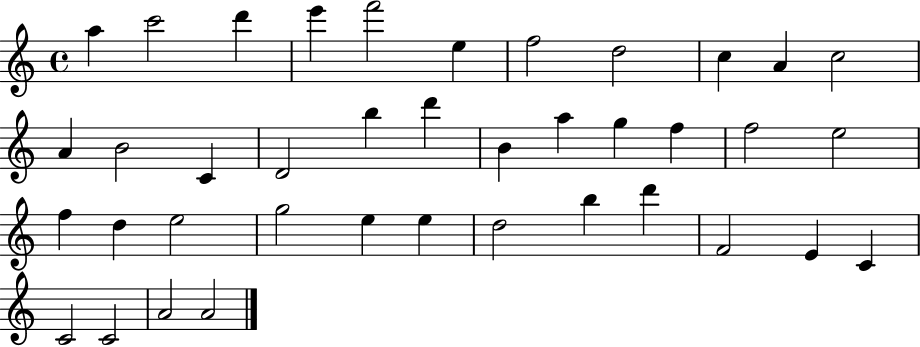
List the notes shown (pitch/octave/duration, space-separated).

A5/q C6/h D6/q E6/q F6/h E5/q F5/h D5/h C5/q A4/q C5/h A4/q B4/h C4/q D4/h B5/q D6/q B4/q A5/q G5/q F5/q F5/h E5/h F5/q D5/q E5/h G5/h E5/q E5/q D5/h B5/q D6/q F4/h E4/q C4/q C4/h C4/h A4/h A4/h